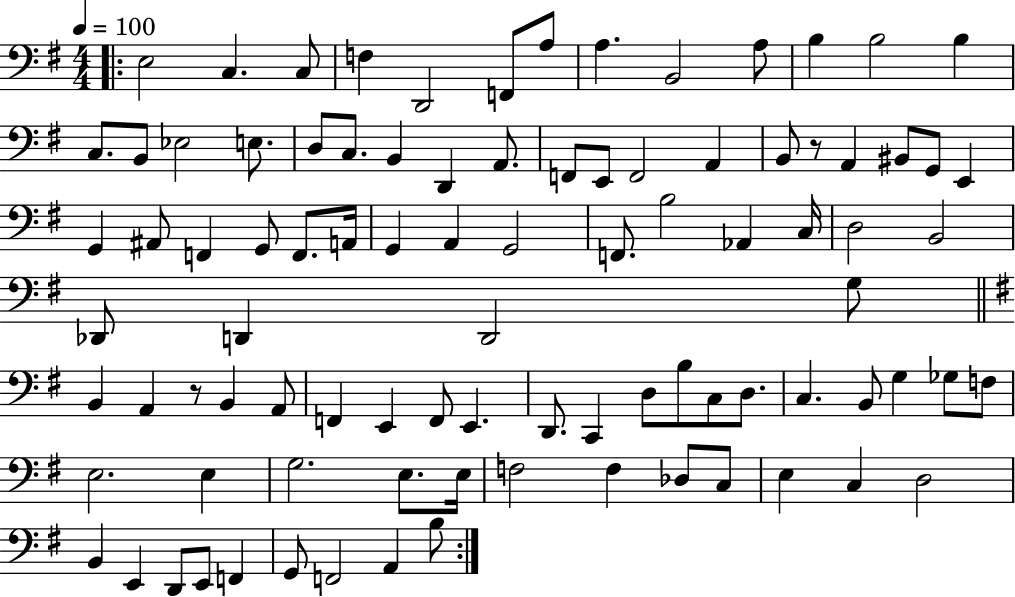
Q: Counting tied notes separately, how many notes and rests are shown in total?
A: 92